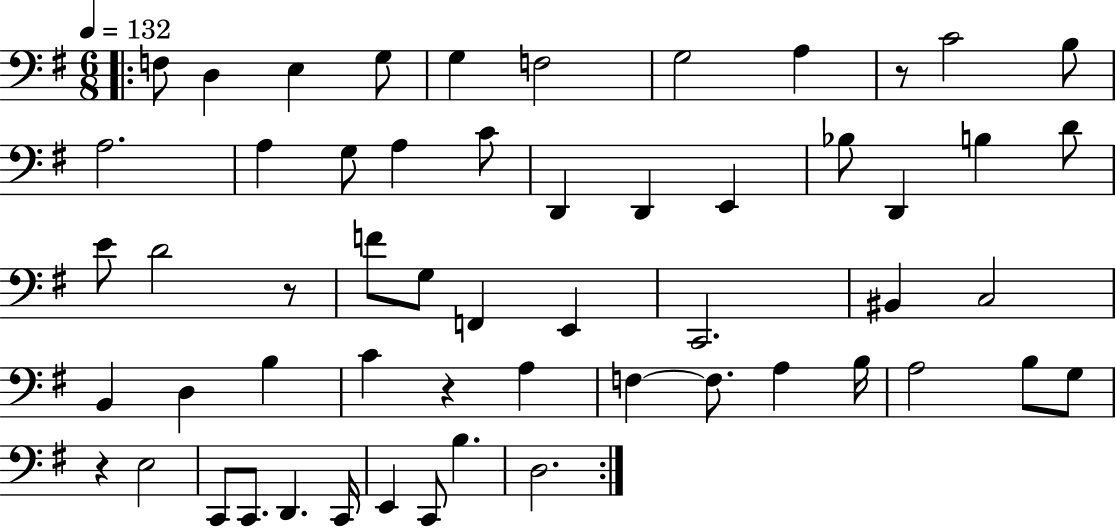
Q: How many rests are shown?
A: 4